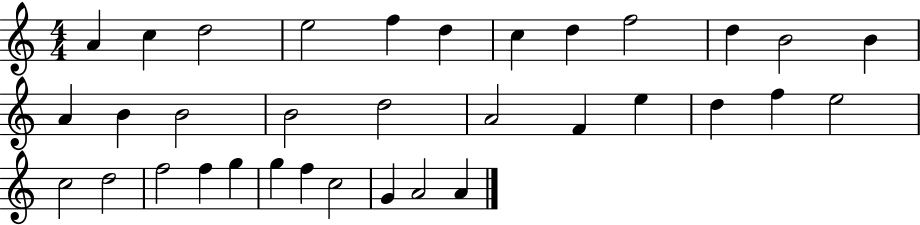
A4/q C5/q D5/h E5/h F5/q D5/q C5/q D5/q F5/h D5/q B4/h B4/q A4/q B4/q B4/h B4/h D5/h A4/h F4/q E5/q D5/q F5/q E5/h C5/h D5/h F5/h F5/q G5/q G5/q F5/q C5/h G4/q A4/h A4/q